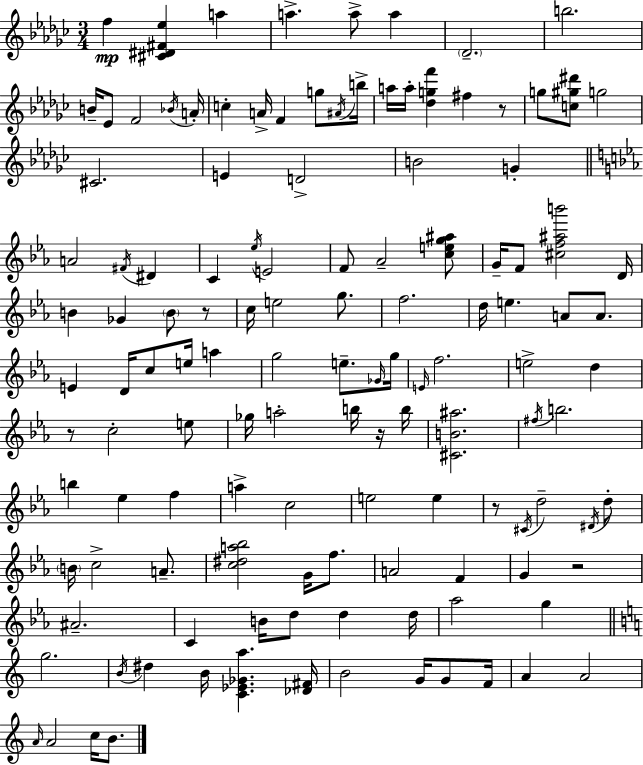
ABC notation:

X:1
T:
M:3/4
L:1/8
K:Ebm
!mp!f2 [^C^D^Fe]2 =a2 | !accent!=a3 !accent!=a =a2 | !tenuto!D6 | =b6 |
!tenuto!=B/2 E F4 {/_B/2} .=A/2 | .=c2 !accent!=A/2 F2 =g {/^A/2} !accent!=b/2 | =a/2 .=a/2 [d=gf']2 ^f2 z | =g [=c^g^d'] =g4 |
^C6 | =E2 !accent!=D4 | =B4 .=G2 ||
K:Eb
=A4 {/^F/2} ^D2 | C2 {/e/2} =E4 | F !tenuto!A4 [c=eg^a] | !tenuto!G/2 F [^cf^a=b']4 D/2 |
=B2 _G2 =B z | c/2 =e4 g3/2 | f6 | d/2 =e3 =A =A3/2 |
=E2 D/2 c =e/2 =a2 | g4 !tenuto!=e3/2 {_G/2} =g/2 | {=E/2} f6 | !accent!=e4 d2 |
z .c4 =e | _g/2 .=a4 =b/2 z/2 =b/2 | [^C=B^a]6 | {/^f/2} =b6 |
=b2 e2 f2 | !accent!=a2 c4 | =e4 =e2 | z {/^C/2} !tenuto!d4 {/^D/2} .=d |
=B/2 !accent!c4 !tenuto!=A3/2 | [c^d=ab]4 G/2 f3/2 | =A4 F2 | G2 z4 |
!tenuto!^A6 | C2 =B/2 d d2 d/2 | a4 g2 ||
K:Am
g6 | {/B/2} ^d2 B/2 [C_E_Ga]3 [_D^F]/2 | B4 G/2 G F/2 | A2 A4 |
{A/2} A4 c/2 B3/2 |]